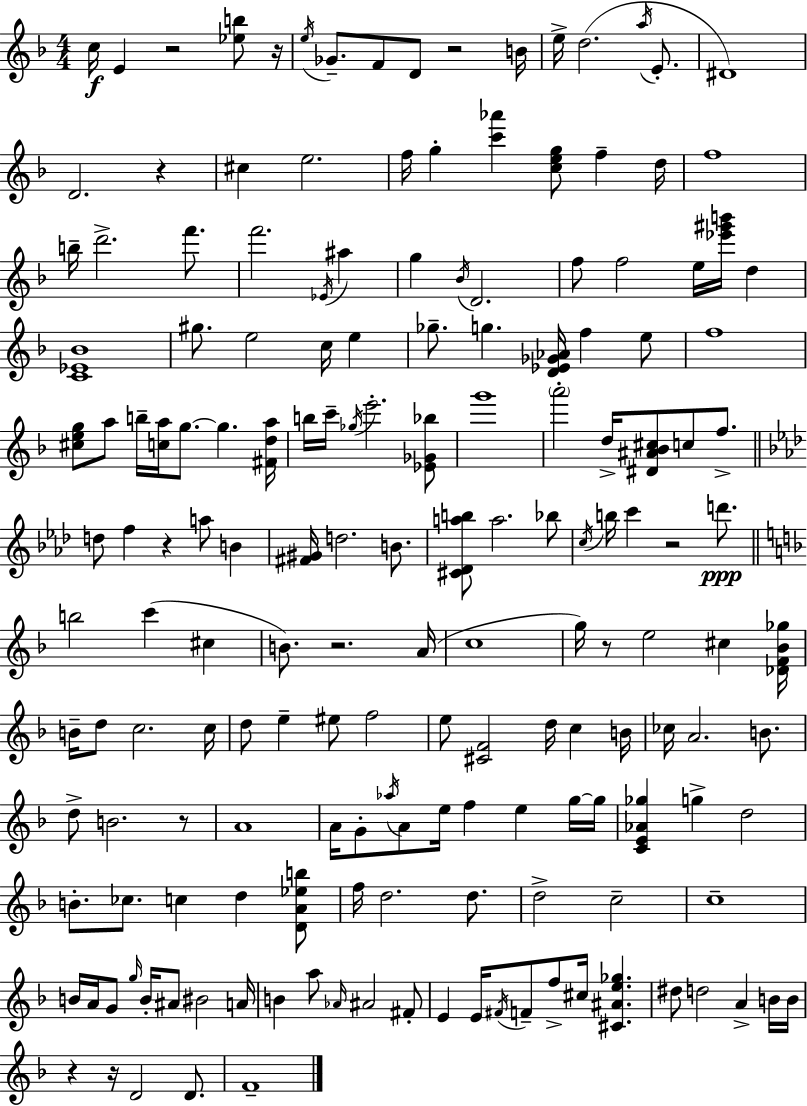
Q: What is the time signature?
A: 4/4